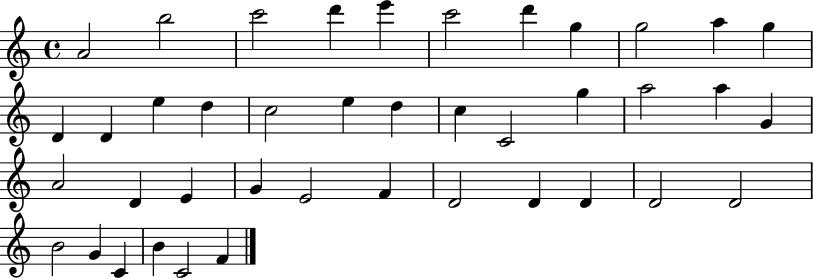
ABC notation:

X:1
T:
M:C
L:1/8
K:C
A4 b4 | c'4 d'2 e'2 | c'4 d'2 g2 | g4 a2 g2 |
D2 D2 e2 d2 | c4 e2 d2 | c2 C4 g2 | a4 a2 G2 |
A4 D2 E2 | G2 E4 F2 | D4 D2 D2 | D4 D4 |
B4 G2 C2 | B2 C4 F2 |]